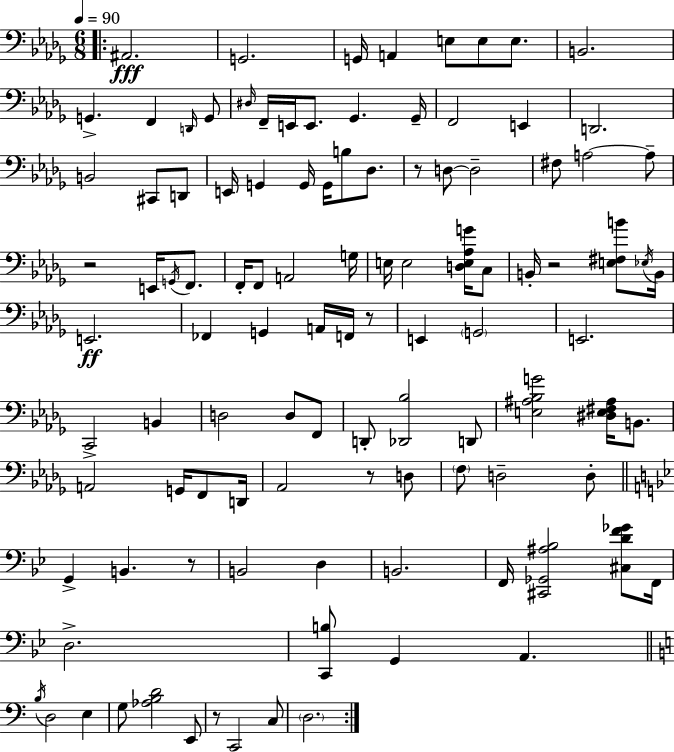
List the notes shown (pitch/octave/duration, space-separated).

A#2/h. G2/h. G2/s A2/q E3/e E3/e E3/e. B2/h. G2/q. F2/q {D2/s} G2/e {D#3/s} F2/s E2/s E2/e. Gb2/q. Gb2/s F2/h E2/q D2/h. B2/h C#2/e D2/e E2/s G2/q G2/s G2/s B3/e Db3/e. R/e D3/e D3/h F#3/e A3/h A3/e R/h E2/s {G2/s} F2/e. F2/s F2/e A2/h G3/s E3/s E3/h [D3,E3,Ab3,G4]/s C3/e B2/s R/h [E3,F#3,B4]/e {Eb3/s} B2/s E2/h. Fb2/q G2/q A2/s F2/s R/e E2/q G2/h E2/h. C2/h B2/q D3/h D3/e F2/e D2/e [Db2,Bb3]/h D2/e [E3,A#3,Bb3,G4]/h [D#3,E3,F#3,A#3]/s B2/e. A2/h G2/s F2/e D2/s Ab2/h R/e D3/e F3/e D3/h D3/e G2/q B2/q. R/e B2/h D3/q B2/h. F2/s [C#2,Gb2,A#3,Bb3]/h [C#3,D4,F4,Gb4]/e F2/s D3/h. [C2,B3]/e G2/q A2/q. {B3/s} D3/h E3/q G3/e [Ab3,B3,D4]/h E2/e R/e C2/h C3/e D3/h.